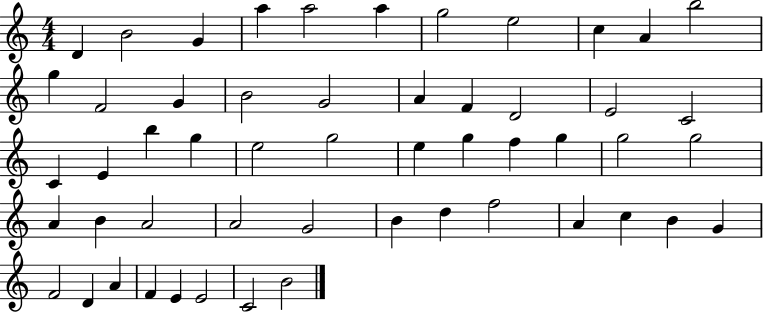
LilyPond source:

{
  \clef treble
  \numericTimeSignature
  \time 4/4
  \key c \major
  d'4 b'2 g'4 | a''4 a''2 a''4 | g''2 e''2 | c''4 a'4 b''2 | \break g''4 f'2 g'4 | b'2 g'2 | a'4 f'4 d'2 | e'2 c'2 | \break c'4 e'4 b''4 g''4 | e''2 g''2 | e''4 g''4 f''4 g''4 | g''2 g''2 | \break a'4 b'4 a'2 | a'2 g'2 | b'4 d''4 f''2 | a'4 c''4 b'4 g'4 | \break f'2 d'4 a'4 | f'4 e'4 e'2 | c'2 b'2 | \bar "|."
}